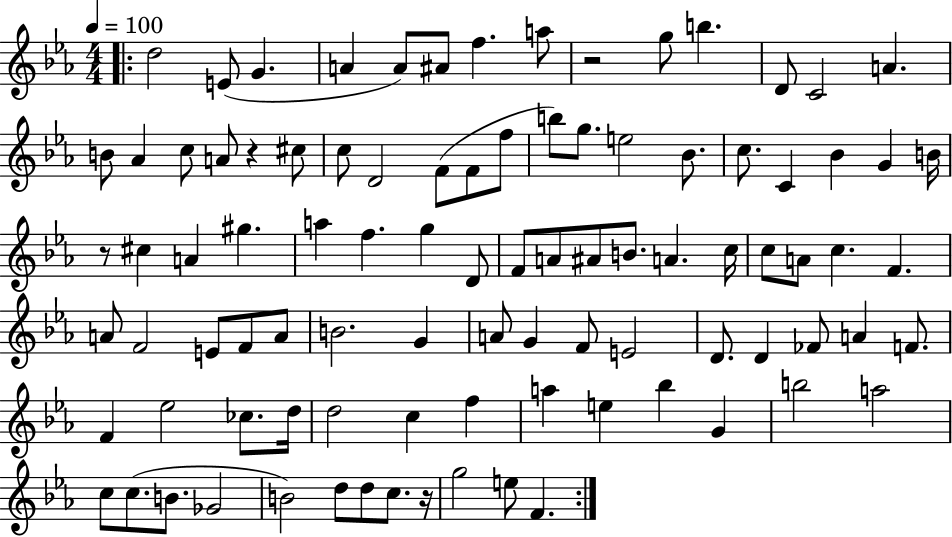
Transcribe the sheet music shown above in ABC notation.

X:1
T:
M:4/4
L:1/8
Q:1/4=100
K:Eb
|: d4 (=E G3 | =A2 =A) ^A f3 =a | z4 g =b3 | D C4 =A3 |
=B A2 c =A z2 ^c | c D4 (F F f | =b) g3/2 =e4 _B3/2 | c3/2 C2 B2 G2 =B/2 |
z ^c2 =A2 ^g3 | =a2 f3 g2 D | F =A ^A =B3/2 =A3 c/2 | c =A c3 F3 |
=A F4 =E F =A | =B6 G2 | =A G2 F =E4 | D3/2 D2 _F =A2 =F3/2 |
F2 e4 _c3/2 d/2 | d4 c2 f2 | =a2 =e2 b2 G2 | =b4 =a4 |
c (c3/2 =B3/2 _G4 | =B4) d d c3/2 z/2 | g4 =e F3 :|